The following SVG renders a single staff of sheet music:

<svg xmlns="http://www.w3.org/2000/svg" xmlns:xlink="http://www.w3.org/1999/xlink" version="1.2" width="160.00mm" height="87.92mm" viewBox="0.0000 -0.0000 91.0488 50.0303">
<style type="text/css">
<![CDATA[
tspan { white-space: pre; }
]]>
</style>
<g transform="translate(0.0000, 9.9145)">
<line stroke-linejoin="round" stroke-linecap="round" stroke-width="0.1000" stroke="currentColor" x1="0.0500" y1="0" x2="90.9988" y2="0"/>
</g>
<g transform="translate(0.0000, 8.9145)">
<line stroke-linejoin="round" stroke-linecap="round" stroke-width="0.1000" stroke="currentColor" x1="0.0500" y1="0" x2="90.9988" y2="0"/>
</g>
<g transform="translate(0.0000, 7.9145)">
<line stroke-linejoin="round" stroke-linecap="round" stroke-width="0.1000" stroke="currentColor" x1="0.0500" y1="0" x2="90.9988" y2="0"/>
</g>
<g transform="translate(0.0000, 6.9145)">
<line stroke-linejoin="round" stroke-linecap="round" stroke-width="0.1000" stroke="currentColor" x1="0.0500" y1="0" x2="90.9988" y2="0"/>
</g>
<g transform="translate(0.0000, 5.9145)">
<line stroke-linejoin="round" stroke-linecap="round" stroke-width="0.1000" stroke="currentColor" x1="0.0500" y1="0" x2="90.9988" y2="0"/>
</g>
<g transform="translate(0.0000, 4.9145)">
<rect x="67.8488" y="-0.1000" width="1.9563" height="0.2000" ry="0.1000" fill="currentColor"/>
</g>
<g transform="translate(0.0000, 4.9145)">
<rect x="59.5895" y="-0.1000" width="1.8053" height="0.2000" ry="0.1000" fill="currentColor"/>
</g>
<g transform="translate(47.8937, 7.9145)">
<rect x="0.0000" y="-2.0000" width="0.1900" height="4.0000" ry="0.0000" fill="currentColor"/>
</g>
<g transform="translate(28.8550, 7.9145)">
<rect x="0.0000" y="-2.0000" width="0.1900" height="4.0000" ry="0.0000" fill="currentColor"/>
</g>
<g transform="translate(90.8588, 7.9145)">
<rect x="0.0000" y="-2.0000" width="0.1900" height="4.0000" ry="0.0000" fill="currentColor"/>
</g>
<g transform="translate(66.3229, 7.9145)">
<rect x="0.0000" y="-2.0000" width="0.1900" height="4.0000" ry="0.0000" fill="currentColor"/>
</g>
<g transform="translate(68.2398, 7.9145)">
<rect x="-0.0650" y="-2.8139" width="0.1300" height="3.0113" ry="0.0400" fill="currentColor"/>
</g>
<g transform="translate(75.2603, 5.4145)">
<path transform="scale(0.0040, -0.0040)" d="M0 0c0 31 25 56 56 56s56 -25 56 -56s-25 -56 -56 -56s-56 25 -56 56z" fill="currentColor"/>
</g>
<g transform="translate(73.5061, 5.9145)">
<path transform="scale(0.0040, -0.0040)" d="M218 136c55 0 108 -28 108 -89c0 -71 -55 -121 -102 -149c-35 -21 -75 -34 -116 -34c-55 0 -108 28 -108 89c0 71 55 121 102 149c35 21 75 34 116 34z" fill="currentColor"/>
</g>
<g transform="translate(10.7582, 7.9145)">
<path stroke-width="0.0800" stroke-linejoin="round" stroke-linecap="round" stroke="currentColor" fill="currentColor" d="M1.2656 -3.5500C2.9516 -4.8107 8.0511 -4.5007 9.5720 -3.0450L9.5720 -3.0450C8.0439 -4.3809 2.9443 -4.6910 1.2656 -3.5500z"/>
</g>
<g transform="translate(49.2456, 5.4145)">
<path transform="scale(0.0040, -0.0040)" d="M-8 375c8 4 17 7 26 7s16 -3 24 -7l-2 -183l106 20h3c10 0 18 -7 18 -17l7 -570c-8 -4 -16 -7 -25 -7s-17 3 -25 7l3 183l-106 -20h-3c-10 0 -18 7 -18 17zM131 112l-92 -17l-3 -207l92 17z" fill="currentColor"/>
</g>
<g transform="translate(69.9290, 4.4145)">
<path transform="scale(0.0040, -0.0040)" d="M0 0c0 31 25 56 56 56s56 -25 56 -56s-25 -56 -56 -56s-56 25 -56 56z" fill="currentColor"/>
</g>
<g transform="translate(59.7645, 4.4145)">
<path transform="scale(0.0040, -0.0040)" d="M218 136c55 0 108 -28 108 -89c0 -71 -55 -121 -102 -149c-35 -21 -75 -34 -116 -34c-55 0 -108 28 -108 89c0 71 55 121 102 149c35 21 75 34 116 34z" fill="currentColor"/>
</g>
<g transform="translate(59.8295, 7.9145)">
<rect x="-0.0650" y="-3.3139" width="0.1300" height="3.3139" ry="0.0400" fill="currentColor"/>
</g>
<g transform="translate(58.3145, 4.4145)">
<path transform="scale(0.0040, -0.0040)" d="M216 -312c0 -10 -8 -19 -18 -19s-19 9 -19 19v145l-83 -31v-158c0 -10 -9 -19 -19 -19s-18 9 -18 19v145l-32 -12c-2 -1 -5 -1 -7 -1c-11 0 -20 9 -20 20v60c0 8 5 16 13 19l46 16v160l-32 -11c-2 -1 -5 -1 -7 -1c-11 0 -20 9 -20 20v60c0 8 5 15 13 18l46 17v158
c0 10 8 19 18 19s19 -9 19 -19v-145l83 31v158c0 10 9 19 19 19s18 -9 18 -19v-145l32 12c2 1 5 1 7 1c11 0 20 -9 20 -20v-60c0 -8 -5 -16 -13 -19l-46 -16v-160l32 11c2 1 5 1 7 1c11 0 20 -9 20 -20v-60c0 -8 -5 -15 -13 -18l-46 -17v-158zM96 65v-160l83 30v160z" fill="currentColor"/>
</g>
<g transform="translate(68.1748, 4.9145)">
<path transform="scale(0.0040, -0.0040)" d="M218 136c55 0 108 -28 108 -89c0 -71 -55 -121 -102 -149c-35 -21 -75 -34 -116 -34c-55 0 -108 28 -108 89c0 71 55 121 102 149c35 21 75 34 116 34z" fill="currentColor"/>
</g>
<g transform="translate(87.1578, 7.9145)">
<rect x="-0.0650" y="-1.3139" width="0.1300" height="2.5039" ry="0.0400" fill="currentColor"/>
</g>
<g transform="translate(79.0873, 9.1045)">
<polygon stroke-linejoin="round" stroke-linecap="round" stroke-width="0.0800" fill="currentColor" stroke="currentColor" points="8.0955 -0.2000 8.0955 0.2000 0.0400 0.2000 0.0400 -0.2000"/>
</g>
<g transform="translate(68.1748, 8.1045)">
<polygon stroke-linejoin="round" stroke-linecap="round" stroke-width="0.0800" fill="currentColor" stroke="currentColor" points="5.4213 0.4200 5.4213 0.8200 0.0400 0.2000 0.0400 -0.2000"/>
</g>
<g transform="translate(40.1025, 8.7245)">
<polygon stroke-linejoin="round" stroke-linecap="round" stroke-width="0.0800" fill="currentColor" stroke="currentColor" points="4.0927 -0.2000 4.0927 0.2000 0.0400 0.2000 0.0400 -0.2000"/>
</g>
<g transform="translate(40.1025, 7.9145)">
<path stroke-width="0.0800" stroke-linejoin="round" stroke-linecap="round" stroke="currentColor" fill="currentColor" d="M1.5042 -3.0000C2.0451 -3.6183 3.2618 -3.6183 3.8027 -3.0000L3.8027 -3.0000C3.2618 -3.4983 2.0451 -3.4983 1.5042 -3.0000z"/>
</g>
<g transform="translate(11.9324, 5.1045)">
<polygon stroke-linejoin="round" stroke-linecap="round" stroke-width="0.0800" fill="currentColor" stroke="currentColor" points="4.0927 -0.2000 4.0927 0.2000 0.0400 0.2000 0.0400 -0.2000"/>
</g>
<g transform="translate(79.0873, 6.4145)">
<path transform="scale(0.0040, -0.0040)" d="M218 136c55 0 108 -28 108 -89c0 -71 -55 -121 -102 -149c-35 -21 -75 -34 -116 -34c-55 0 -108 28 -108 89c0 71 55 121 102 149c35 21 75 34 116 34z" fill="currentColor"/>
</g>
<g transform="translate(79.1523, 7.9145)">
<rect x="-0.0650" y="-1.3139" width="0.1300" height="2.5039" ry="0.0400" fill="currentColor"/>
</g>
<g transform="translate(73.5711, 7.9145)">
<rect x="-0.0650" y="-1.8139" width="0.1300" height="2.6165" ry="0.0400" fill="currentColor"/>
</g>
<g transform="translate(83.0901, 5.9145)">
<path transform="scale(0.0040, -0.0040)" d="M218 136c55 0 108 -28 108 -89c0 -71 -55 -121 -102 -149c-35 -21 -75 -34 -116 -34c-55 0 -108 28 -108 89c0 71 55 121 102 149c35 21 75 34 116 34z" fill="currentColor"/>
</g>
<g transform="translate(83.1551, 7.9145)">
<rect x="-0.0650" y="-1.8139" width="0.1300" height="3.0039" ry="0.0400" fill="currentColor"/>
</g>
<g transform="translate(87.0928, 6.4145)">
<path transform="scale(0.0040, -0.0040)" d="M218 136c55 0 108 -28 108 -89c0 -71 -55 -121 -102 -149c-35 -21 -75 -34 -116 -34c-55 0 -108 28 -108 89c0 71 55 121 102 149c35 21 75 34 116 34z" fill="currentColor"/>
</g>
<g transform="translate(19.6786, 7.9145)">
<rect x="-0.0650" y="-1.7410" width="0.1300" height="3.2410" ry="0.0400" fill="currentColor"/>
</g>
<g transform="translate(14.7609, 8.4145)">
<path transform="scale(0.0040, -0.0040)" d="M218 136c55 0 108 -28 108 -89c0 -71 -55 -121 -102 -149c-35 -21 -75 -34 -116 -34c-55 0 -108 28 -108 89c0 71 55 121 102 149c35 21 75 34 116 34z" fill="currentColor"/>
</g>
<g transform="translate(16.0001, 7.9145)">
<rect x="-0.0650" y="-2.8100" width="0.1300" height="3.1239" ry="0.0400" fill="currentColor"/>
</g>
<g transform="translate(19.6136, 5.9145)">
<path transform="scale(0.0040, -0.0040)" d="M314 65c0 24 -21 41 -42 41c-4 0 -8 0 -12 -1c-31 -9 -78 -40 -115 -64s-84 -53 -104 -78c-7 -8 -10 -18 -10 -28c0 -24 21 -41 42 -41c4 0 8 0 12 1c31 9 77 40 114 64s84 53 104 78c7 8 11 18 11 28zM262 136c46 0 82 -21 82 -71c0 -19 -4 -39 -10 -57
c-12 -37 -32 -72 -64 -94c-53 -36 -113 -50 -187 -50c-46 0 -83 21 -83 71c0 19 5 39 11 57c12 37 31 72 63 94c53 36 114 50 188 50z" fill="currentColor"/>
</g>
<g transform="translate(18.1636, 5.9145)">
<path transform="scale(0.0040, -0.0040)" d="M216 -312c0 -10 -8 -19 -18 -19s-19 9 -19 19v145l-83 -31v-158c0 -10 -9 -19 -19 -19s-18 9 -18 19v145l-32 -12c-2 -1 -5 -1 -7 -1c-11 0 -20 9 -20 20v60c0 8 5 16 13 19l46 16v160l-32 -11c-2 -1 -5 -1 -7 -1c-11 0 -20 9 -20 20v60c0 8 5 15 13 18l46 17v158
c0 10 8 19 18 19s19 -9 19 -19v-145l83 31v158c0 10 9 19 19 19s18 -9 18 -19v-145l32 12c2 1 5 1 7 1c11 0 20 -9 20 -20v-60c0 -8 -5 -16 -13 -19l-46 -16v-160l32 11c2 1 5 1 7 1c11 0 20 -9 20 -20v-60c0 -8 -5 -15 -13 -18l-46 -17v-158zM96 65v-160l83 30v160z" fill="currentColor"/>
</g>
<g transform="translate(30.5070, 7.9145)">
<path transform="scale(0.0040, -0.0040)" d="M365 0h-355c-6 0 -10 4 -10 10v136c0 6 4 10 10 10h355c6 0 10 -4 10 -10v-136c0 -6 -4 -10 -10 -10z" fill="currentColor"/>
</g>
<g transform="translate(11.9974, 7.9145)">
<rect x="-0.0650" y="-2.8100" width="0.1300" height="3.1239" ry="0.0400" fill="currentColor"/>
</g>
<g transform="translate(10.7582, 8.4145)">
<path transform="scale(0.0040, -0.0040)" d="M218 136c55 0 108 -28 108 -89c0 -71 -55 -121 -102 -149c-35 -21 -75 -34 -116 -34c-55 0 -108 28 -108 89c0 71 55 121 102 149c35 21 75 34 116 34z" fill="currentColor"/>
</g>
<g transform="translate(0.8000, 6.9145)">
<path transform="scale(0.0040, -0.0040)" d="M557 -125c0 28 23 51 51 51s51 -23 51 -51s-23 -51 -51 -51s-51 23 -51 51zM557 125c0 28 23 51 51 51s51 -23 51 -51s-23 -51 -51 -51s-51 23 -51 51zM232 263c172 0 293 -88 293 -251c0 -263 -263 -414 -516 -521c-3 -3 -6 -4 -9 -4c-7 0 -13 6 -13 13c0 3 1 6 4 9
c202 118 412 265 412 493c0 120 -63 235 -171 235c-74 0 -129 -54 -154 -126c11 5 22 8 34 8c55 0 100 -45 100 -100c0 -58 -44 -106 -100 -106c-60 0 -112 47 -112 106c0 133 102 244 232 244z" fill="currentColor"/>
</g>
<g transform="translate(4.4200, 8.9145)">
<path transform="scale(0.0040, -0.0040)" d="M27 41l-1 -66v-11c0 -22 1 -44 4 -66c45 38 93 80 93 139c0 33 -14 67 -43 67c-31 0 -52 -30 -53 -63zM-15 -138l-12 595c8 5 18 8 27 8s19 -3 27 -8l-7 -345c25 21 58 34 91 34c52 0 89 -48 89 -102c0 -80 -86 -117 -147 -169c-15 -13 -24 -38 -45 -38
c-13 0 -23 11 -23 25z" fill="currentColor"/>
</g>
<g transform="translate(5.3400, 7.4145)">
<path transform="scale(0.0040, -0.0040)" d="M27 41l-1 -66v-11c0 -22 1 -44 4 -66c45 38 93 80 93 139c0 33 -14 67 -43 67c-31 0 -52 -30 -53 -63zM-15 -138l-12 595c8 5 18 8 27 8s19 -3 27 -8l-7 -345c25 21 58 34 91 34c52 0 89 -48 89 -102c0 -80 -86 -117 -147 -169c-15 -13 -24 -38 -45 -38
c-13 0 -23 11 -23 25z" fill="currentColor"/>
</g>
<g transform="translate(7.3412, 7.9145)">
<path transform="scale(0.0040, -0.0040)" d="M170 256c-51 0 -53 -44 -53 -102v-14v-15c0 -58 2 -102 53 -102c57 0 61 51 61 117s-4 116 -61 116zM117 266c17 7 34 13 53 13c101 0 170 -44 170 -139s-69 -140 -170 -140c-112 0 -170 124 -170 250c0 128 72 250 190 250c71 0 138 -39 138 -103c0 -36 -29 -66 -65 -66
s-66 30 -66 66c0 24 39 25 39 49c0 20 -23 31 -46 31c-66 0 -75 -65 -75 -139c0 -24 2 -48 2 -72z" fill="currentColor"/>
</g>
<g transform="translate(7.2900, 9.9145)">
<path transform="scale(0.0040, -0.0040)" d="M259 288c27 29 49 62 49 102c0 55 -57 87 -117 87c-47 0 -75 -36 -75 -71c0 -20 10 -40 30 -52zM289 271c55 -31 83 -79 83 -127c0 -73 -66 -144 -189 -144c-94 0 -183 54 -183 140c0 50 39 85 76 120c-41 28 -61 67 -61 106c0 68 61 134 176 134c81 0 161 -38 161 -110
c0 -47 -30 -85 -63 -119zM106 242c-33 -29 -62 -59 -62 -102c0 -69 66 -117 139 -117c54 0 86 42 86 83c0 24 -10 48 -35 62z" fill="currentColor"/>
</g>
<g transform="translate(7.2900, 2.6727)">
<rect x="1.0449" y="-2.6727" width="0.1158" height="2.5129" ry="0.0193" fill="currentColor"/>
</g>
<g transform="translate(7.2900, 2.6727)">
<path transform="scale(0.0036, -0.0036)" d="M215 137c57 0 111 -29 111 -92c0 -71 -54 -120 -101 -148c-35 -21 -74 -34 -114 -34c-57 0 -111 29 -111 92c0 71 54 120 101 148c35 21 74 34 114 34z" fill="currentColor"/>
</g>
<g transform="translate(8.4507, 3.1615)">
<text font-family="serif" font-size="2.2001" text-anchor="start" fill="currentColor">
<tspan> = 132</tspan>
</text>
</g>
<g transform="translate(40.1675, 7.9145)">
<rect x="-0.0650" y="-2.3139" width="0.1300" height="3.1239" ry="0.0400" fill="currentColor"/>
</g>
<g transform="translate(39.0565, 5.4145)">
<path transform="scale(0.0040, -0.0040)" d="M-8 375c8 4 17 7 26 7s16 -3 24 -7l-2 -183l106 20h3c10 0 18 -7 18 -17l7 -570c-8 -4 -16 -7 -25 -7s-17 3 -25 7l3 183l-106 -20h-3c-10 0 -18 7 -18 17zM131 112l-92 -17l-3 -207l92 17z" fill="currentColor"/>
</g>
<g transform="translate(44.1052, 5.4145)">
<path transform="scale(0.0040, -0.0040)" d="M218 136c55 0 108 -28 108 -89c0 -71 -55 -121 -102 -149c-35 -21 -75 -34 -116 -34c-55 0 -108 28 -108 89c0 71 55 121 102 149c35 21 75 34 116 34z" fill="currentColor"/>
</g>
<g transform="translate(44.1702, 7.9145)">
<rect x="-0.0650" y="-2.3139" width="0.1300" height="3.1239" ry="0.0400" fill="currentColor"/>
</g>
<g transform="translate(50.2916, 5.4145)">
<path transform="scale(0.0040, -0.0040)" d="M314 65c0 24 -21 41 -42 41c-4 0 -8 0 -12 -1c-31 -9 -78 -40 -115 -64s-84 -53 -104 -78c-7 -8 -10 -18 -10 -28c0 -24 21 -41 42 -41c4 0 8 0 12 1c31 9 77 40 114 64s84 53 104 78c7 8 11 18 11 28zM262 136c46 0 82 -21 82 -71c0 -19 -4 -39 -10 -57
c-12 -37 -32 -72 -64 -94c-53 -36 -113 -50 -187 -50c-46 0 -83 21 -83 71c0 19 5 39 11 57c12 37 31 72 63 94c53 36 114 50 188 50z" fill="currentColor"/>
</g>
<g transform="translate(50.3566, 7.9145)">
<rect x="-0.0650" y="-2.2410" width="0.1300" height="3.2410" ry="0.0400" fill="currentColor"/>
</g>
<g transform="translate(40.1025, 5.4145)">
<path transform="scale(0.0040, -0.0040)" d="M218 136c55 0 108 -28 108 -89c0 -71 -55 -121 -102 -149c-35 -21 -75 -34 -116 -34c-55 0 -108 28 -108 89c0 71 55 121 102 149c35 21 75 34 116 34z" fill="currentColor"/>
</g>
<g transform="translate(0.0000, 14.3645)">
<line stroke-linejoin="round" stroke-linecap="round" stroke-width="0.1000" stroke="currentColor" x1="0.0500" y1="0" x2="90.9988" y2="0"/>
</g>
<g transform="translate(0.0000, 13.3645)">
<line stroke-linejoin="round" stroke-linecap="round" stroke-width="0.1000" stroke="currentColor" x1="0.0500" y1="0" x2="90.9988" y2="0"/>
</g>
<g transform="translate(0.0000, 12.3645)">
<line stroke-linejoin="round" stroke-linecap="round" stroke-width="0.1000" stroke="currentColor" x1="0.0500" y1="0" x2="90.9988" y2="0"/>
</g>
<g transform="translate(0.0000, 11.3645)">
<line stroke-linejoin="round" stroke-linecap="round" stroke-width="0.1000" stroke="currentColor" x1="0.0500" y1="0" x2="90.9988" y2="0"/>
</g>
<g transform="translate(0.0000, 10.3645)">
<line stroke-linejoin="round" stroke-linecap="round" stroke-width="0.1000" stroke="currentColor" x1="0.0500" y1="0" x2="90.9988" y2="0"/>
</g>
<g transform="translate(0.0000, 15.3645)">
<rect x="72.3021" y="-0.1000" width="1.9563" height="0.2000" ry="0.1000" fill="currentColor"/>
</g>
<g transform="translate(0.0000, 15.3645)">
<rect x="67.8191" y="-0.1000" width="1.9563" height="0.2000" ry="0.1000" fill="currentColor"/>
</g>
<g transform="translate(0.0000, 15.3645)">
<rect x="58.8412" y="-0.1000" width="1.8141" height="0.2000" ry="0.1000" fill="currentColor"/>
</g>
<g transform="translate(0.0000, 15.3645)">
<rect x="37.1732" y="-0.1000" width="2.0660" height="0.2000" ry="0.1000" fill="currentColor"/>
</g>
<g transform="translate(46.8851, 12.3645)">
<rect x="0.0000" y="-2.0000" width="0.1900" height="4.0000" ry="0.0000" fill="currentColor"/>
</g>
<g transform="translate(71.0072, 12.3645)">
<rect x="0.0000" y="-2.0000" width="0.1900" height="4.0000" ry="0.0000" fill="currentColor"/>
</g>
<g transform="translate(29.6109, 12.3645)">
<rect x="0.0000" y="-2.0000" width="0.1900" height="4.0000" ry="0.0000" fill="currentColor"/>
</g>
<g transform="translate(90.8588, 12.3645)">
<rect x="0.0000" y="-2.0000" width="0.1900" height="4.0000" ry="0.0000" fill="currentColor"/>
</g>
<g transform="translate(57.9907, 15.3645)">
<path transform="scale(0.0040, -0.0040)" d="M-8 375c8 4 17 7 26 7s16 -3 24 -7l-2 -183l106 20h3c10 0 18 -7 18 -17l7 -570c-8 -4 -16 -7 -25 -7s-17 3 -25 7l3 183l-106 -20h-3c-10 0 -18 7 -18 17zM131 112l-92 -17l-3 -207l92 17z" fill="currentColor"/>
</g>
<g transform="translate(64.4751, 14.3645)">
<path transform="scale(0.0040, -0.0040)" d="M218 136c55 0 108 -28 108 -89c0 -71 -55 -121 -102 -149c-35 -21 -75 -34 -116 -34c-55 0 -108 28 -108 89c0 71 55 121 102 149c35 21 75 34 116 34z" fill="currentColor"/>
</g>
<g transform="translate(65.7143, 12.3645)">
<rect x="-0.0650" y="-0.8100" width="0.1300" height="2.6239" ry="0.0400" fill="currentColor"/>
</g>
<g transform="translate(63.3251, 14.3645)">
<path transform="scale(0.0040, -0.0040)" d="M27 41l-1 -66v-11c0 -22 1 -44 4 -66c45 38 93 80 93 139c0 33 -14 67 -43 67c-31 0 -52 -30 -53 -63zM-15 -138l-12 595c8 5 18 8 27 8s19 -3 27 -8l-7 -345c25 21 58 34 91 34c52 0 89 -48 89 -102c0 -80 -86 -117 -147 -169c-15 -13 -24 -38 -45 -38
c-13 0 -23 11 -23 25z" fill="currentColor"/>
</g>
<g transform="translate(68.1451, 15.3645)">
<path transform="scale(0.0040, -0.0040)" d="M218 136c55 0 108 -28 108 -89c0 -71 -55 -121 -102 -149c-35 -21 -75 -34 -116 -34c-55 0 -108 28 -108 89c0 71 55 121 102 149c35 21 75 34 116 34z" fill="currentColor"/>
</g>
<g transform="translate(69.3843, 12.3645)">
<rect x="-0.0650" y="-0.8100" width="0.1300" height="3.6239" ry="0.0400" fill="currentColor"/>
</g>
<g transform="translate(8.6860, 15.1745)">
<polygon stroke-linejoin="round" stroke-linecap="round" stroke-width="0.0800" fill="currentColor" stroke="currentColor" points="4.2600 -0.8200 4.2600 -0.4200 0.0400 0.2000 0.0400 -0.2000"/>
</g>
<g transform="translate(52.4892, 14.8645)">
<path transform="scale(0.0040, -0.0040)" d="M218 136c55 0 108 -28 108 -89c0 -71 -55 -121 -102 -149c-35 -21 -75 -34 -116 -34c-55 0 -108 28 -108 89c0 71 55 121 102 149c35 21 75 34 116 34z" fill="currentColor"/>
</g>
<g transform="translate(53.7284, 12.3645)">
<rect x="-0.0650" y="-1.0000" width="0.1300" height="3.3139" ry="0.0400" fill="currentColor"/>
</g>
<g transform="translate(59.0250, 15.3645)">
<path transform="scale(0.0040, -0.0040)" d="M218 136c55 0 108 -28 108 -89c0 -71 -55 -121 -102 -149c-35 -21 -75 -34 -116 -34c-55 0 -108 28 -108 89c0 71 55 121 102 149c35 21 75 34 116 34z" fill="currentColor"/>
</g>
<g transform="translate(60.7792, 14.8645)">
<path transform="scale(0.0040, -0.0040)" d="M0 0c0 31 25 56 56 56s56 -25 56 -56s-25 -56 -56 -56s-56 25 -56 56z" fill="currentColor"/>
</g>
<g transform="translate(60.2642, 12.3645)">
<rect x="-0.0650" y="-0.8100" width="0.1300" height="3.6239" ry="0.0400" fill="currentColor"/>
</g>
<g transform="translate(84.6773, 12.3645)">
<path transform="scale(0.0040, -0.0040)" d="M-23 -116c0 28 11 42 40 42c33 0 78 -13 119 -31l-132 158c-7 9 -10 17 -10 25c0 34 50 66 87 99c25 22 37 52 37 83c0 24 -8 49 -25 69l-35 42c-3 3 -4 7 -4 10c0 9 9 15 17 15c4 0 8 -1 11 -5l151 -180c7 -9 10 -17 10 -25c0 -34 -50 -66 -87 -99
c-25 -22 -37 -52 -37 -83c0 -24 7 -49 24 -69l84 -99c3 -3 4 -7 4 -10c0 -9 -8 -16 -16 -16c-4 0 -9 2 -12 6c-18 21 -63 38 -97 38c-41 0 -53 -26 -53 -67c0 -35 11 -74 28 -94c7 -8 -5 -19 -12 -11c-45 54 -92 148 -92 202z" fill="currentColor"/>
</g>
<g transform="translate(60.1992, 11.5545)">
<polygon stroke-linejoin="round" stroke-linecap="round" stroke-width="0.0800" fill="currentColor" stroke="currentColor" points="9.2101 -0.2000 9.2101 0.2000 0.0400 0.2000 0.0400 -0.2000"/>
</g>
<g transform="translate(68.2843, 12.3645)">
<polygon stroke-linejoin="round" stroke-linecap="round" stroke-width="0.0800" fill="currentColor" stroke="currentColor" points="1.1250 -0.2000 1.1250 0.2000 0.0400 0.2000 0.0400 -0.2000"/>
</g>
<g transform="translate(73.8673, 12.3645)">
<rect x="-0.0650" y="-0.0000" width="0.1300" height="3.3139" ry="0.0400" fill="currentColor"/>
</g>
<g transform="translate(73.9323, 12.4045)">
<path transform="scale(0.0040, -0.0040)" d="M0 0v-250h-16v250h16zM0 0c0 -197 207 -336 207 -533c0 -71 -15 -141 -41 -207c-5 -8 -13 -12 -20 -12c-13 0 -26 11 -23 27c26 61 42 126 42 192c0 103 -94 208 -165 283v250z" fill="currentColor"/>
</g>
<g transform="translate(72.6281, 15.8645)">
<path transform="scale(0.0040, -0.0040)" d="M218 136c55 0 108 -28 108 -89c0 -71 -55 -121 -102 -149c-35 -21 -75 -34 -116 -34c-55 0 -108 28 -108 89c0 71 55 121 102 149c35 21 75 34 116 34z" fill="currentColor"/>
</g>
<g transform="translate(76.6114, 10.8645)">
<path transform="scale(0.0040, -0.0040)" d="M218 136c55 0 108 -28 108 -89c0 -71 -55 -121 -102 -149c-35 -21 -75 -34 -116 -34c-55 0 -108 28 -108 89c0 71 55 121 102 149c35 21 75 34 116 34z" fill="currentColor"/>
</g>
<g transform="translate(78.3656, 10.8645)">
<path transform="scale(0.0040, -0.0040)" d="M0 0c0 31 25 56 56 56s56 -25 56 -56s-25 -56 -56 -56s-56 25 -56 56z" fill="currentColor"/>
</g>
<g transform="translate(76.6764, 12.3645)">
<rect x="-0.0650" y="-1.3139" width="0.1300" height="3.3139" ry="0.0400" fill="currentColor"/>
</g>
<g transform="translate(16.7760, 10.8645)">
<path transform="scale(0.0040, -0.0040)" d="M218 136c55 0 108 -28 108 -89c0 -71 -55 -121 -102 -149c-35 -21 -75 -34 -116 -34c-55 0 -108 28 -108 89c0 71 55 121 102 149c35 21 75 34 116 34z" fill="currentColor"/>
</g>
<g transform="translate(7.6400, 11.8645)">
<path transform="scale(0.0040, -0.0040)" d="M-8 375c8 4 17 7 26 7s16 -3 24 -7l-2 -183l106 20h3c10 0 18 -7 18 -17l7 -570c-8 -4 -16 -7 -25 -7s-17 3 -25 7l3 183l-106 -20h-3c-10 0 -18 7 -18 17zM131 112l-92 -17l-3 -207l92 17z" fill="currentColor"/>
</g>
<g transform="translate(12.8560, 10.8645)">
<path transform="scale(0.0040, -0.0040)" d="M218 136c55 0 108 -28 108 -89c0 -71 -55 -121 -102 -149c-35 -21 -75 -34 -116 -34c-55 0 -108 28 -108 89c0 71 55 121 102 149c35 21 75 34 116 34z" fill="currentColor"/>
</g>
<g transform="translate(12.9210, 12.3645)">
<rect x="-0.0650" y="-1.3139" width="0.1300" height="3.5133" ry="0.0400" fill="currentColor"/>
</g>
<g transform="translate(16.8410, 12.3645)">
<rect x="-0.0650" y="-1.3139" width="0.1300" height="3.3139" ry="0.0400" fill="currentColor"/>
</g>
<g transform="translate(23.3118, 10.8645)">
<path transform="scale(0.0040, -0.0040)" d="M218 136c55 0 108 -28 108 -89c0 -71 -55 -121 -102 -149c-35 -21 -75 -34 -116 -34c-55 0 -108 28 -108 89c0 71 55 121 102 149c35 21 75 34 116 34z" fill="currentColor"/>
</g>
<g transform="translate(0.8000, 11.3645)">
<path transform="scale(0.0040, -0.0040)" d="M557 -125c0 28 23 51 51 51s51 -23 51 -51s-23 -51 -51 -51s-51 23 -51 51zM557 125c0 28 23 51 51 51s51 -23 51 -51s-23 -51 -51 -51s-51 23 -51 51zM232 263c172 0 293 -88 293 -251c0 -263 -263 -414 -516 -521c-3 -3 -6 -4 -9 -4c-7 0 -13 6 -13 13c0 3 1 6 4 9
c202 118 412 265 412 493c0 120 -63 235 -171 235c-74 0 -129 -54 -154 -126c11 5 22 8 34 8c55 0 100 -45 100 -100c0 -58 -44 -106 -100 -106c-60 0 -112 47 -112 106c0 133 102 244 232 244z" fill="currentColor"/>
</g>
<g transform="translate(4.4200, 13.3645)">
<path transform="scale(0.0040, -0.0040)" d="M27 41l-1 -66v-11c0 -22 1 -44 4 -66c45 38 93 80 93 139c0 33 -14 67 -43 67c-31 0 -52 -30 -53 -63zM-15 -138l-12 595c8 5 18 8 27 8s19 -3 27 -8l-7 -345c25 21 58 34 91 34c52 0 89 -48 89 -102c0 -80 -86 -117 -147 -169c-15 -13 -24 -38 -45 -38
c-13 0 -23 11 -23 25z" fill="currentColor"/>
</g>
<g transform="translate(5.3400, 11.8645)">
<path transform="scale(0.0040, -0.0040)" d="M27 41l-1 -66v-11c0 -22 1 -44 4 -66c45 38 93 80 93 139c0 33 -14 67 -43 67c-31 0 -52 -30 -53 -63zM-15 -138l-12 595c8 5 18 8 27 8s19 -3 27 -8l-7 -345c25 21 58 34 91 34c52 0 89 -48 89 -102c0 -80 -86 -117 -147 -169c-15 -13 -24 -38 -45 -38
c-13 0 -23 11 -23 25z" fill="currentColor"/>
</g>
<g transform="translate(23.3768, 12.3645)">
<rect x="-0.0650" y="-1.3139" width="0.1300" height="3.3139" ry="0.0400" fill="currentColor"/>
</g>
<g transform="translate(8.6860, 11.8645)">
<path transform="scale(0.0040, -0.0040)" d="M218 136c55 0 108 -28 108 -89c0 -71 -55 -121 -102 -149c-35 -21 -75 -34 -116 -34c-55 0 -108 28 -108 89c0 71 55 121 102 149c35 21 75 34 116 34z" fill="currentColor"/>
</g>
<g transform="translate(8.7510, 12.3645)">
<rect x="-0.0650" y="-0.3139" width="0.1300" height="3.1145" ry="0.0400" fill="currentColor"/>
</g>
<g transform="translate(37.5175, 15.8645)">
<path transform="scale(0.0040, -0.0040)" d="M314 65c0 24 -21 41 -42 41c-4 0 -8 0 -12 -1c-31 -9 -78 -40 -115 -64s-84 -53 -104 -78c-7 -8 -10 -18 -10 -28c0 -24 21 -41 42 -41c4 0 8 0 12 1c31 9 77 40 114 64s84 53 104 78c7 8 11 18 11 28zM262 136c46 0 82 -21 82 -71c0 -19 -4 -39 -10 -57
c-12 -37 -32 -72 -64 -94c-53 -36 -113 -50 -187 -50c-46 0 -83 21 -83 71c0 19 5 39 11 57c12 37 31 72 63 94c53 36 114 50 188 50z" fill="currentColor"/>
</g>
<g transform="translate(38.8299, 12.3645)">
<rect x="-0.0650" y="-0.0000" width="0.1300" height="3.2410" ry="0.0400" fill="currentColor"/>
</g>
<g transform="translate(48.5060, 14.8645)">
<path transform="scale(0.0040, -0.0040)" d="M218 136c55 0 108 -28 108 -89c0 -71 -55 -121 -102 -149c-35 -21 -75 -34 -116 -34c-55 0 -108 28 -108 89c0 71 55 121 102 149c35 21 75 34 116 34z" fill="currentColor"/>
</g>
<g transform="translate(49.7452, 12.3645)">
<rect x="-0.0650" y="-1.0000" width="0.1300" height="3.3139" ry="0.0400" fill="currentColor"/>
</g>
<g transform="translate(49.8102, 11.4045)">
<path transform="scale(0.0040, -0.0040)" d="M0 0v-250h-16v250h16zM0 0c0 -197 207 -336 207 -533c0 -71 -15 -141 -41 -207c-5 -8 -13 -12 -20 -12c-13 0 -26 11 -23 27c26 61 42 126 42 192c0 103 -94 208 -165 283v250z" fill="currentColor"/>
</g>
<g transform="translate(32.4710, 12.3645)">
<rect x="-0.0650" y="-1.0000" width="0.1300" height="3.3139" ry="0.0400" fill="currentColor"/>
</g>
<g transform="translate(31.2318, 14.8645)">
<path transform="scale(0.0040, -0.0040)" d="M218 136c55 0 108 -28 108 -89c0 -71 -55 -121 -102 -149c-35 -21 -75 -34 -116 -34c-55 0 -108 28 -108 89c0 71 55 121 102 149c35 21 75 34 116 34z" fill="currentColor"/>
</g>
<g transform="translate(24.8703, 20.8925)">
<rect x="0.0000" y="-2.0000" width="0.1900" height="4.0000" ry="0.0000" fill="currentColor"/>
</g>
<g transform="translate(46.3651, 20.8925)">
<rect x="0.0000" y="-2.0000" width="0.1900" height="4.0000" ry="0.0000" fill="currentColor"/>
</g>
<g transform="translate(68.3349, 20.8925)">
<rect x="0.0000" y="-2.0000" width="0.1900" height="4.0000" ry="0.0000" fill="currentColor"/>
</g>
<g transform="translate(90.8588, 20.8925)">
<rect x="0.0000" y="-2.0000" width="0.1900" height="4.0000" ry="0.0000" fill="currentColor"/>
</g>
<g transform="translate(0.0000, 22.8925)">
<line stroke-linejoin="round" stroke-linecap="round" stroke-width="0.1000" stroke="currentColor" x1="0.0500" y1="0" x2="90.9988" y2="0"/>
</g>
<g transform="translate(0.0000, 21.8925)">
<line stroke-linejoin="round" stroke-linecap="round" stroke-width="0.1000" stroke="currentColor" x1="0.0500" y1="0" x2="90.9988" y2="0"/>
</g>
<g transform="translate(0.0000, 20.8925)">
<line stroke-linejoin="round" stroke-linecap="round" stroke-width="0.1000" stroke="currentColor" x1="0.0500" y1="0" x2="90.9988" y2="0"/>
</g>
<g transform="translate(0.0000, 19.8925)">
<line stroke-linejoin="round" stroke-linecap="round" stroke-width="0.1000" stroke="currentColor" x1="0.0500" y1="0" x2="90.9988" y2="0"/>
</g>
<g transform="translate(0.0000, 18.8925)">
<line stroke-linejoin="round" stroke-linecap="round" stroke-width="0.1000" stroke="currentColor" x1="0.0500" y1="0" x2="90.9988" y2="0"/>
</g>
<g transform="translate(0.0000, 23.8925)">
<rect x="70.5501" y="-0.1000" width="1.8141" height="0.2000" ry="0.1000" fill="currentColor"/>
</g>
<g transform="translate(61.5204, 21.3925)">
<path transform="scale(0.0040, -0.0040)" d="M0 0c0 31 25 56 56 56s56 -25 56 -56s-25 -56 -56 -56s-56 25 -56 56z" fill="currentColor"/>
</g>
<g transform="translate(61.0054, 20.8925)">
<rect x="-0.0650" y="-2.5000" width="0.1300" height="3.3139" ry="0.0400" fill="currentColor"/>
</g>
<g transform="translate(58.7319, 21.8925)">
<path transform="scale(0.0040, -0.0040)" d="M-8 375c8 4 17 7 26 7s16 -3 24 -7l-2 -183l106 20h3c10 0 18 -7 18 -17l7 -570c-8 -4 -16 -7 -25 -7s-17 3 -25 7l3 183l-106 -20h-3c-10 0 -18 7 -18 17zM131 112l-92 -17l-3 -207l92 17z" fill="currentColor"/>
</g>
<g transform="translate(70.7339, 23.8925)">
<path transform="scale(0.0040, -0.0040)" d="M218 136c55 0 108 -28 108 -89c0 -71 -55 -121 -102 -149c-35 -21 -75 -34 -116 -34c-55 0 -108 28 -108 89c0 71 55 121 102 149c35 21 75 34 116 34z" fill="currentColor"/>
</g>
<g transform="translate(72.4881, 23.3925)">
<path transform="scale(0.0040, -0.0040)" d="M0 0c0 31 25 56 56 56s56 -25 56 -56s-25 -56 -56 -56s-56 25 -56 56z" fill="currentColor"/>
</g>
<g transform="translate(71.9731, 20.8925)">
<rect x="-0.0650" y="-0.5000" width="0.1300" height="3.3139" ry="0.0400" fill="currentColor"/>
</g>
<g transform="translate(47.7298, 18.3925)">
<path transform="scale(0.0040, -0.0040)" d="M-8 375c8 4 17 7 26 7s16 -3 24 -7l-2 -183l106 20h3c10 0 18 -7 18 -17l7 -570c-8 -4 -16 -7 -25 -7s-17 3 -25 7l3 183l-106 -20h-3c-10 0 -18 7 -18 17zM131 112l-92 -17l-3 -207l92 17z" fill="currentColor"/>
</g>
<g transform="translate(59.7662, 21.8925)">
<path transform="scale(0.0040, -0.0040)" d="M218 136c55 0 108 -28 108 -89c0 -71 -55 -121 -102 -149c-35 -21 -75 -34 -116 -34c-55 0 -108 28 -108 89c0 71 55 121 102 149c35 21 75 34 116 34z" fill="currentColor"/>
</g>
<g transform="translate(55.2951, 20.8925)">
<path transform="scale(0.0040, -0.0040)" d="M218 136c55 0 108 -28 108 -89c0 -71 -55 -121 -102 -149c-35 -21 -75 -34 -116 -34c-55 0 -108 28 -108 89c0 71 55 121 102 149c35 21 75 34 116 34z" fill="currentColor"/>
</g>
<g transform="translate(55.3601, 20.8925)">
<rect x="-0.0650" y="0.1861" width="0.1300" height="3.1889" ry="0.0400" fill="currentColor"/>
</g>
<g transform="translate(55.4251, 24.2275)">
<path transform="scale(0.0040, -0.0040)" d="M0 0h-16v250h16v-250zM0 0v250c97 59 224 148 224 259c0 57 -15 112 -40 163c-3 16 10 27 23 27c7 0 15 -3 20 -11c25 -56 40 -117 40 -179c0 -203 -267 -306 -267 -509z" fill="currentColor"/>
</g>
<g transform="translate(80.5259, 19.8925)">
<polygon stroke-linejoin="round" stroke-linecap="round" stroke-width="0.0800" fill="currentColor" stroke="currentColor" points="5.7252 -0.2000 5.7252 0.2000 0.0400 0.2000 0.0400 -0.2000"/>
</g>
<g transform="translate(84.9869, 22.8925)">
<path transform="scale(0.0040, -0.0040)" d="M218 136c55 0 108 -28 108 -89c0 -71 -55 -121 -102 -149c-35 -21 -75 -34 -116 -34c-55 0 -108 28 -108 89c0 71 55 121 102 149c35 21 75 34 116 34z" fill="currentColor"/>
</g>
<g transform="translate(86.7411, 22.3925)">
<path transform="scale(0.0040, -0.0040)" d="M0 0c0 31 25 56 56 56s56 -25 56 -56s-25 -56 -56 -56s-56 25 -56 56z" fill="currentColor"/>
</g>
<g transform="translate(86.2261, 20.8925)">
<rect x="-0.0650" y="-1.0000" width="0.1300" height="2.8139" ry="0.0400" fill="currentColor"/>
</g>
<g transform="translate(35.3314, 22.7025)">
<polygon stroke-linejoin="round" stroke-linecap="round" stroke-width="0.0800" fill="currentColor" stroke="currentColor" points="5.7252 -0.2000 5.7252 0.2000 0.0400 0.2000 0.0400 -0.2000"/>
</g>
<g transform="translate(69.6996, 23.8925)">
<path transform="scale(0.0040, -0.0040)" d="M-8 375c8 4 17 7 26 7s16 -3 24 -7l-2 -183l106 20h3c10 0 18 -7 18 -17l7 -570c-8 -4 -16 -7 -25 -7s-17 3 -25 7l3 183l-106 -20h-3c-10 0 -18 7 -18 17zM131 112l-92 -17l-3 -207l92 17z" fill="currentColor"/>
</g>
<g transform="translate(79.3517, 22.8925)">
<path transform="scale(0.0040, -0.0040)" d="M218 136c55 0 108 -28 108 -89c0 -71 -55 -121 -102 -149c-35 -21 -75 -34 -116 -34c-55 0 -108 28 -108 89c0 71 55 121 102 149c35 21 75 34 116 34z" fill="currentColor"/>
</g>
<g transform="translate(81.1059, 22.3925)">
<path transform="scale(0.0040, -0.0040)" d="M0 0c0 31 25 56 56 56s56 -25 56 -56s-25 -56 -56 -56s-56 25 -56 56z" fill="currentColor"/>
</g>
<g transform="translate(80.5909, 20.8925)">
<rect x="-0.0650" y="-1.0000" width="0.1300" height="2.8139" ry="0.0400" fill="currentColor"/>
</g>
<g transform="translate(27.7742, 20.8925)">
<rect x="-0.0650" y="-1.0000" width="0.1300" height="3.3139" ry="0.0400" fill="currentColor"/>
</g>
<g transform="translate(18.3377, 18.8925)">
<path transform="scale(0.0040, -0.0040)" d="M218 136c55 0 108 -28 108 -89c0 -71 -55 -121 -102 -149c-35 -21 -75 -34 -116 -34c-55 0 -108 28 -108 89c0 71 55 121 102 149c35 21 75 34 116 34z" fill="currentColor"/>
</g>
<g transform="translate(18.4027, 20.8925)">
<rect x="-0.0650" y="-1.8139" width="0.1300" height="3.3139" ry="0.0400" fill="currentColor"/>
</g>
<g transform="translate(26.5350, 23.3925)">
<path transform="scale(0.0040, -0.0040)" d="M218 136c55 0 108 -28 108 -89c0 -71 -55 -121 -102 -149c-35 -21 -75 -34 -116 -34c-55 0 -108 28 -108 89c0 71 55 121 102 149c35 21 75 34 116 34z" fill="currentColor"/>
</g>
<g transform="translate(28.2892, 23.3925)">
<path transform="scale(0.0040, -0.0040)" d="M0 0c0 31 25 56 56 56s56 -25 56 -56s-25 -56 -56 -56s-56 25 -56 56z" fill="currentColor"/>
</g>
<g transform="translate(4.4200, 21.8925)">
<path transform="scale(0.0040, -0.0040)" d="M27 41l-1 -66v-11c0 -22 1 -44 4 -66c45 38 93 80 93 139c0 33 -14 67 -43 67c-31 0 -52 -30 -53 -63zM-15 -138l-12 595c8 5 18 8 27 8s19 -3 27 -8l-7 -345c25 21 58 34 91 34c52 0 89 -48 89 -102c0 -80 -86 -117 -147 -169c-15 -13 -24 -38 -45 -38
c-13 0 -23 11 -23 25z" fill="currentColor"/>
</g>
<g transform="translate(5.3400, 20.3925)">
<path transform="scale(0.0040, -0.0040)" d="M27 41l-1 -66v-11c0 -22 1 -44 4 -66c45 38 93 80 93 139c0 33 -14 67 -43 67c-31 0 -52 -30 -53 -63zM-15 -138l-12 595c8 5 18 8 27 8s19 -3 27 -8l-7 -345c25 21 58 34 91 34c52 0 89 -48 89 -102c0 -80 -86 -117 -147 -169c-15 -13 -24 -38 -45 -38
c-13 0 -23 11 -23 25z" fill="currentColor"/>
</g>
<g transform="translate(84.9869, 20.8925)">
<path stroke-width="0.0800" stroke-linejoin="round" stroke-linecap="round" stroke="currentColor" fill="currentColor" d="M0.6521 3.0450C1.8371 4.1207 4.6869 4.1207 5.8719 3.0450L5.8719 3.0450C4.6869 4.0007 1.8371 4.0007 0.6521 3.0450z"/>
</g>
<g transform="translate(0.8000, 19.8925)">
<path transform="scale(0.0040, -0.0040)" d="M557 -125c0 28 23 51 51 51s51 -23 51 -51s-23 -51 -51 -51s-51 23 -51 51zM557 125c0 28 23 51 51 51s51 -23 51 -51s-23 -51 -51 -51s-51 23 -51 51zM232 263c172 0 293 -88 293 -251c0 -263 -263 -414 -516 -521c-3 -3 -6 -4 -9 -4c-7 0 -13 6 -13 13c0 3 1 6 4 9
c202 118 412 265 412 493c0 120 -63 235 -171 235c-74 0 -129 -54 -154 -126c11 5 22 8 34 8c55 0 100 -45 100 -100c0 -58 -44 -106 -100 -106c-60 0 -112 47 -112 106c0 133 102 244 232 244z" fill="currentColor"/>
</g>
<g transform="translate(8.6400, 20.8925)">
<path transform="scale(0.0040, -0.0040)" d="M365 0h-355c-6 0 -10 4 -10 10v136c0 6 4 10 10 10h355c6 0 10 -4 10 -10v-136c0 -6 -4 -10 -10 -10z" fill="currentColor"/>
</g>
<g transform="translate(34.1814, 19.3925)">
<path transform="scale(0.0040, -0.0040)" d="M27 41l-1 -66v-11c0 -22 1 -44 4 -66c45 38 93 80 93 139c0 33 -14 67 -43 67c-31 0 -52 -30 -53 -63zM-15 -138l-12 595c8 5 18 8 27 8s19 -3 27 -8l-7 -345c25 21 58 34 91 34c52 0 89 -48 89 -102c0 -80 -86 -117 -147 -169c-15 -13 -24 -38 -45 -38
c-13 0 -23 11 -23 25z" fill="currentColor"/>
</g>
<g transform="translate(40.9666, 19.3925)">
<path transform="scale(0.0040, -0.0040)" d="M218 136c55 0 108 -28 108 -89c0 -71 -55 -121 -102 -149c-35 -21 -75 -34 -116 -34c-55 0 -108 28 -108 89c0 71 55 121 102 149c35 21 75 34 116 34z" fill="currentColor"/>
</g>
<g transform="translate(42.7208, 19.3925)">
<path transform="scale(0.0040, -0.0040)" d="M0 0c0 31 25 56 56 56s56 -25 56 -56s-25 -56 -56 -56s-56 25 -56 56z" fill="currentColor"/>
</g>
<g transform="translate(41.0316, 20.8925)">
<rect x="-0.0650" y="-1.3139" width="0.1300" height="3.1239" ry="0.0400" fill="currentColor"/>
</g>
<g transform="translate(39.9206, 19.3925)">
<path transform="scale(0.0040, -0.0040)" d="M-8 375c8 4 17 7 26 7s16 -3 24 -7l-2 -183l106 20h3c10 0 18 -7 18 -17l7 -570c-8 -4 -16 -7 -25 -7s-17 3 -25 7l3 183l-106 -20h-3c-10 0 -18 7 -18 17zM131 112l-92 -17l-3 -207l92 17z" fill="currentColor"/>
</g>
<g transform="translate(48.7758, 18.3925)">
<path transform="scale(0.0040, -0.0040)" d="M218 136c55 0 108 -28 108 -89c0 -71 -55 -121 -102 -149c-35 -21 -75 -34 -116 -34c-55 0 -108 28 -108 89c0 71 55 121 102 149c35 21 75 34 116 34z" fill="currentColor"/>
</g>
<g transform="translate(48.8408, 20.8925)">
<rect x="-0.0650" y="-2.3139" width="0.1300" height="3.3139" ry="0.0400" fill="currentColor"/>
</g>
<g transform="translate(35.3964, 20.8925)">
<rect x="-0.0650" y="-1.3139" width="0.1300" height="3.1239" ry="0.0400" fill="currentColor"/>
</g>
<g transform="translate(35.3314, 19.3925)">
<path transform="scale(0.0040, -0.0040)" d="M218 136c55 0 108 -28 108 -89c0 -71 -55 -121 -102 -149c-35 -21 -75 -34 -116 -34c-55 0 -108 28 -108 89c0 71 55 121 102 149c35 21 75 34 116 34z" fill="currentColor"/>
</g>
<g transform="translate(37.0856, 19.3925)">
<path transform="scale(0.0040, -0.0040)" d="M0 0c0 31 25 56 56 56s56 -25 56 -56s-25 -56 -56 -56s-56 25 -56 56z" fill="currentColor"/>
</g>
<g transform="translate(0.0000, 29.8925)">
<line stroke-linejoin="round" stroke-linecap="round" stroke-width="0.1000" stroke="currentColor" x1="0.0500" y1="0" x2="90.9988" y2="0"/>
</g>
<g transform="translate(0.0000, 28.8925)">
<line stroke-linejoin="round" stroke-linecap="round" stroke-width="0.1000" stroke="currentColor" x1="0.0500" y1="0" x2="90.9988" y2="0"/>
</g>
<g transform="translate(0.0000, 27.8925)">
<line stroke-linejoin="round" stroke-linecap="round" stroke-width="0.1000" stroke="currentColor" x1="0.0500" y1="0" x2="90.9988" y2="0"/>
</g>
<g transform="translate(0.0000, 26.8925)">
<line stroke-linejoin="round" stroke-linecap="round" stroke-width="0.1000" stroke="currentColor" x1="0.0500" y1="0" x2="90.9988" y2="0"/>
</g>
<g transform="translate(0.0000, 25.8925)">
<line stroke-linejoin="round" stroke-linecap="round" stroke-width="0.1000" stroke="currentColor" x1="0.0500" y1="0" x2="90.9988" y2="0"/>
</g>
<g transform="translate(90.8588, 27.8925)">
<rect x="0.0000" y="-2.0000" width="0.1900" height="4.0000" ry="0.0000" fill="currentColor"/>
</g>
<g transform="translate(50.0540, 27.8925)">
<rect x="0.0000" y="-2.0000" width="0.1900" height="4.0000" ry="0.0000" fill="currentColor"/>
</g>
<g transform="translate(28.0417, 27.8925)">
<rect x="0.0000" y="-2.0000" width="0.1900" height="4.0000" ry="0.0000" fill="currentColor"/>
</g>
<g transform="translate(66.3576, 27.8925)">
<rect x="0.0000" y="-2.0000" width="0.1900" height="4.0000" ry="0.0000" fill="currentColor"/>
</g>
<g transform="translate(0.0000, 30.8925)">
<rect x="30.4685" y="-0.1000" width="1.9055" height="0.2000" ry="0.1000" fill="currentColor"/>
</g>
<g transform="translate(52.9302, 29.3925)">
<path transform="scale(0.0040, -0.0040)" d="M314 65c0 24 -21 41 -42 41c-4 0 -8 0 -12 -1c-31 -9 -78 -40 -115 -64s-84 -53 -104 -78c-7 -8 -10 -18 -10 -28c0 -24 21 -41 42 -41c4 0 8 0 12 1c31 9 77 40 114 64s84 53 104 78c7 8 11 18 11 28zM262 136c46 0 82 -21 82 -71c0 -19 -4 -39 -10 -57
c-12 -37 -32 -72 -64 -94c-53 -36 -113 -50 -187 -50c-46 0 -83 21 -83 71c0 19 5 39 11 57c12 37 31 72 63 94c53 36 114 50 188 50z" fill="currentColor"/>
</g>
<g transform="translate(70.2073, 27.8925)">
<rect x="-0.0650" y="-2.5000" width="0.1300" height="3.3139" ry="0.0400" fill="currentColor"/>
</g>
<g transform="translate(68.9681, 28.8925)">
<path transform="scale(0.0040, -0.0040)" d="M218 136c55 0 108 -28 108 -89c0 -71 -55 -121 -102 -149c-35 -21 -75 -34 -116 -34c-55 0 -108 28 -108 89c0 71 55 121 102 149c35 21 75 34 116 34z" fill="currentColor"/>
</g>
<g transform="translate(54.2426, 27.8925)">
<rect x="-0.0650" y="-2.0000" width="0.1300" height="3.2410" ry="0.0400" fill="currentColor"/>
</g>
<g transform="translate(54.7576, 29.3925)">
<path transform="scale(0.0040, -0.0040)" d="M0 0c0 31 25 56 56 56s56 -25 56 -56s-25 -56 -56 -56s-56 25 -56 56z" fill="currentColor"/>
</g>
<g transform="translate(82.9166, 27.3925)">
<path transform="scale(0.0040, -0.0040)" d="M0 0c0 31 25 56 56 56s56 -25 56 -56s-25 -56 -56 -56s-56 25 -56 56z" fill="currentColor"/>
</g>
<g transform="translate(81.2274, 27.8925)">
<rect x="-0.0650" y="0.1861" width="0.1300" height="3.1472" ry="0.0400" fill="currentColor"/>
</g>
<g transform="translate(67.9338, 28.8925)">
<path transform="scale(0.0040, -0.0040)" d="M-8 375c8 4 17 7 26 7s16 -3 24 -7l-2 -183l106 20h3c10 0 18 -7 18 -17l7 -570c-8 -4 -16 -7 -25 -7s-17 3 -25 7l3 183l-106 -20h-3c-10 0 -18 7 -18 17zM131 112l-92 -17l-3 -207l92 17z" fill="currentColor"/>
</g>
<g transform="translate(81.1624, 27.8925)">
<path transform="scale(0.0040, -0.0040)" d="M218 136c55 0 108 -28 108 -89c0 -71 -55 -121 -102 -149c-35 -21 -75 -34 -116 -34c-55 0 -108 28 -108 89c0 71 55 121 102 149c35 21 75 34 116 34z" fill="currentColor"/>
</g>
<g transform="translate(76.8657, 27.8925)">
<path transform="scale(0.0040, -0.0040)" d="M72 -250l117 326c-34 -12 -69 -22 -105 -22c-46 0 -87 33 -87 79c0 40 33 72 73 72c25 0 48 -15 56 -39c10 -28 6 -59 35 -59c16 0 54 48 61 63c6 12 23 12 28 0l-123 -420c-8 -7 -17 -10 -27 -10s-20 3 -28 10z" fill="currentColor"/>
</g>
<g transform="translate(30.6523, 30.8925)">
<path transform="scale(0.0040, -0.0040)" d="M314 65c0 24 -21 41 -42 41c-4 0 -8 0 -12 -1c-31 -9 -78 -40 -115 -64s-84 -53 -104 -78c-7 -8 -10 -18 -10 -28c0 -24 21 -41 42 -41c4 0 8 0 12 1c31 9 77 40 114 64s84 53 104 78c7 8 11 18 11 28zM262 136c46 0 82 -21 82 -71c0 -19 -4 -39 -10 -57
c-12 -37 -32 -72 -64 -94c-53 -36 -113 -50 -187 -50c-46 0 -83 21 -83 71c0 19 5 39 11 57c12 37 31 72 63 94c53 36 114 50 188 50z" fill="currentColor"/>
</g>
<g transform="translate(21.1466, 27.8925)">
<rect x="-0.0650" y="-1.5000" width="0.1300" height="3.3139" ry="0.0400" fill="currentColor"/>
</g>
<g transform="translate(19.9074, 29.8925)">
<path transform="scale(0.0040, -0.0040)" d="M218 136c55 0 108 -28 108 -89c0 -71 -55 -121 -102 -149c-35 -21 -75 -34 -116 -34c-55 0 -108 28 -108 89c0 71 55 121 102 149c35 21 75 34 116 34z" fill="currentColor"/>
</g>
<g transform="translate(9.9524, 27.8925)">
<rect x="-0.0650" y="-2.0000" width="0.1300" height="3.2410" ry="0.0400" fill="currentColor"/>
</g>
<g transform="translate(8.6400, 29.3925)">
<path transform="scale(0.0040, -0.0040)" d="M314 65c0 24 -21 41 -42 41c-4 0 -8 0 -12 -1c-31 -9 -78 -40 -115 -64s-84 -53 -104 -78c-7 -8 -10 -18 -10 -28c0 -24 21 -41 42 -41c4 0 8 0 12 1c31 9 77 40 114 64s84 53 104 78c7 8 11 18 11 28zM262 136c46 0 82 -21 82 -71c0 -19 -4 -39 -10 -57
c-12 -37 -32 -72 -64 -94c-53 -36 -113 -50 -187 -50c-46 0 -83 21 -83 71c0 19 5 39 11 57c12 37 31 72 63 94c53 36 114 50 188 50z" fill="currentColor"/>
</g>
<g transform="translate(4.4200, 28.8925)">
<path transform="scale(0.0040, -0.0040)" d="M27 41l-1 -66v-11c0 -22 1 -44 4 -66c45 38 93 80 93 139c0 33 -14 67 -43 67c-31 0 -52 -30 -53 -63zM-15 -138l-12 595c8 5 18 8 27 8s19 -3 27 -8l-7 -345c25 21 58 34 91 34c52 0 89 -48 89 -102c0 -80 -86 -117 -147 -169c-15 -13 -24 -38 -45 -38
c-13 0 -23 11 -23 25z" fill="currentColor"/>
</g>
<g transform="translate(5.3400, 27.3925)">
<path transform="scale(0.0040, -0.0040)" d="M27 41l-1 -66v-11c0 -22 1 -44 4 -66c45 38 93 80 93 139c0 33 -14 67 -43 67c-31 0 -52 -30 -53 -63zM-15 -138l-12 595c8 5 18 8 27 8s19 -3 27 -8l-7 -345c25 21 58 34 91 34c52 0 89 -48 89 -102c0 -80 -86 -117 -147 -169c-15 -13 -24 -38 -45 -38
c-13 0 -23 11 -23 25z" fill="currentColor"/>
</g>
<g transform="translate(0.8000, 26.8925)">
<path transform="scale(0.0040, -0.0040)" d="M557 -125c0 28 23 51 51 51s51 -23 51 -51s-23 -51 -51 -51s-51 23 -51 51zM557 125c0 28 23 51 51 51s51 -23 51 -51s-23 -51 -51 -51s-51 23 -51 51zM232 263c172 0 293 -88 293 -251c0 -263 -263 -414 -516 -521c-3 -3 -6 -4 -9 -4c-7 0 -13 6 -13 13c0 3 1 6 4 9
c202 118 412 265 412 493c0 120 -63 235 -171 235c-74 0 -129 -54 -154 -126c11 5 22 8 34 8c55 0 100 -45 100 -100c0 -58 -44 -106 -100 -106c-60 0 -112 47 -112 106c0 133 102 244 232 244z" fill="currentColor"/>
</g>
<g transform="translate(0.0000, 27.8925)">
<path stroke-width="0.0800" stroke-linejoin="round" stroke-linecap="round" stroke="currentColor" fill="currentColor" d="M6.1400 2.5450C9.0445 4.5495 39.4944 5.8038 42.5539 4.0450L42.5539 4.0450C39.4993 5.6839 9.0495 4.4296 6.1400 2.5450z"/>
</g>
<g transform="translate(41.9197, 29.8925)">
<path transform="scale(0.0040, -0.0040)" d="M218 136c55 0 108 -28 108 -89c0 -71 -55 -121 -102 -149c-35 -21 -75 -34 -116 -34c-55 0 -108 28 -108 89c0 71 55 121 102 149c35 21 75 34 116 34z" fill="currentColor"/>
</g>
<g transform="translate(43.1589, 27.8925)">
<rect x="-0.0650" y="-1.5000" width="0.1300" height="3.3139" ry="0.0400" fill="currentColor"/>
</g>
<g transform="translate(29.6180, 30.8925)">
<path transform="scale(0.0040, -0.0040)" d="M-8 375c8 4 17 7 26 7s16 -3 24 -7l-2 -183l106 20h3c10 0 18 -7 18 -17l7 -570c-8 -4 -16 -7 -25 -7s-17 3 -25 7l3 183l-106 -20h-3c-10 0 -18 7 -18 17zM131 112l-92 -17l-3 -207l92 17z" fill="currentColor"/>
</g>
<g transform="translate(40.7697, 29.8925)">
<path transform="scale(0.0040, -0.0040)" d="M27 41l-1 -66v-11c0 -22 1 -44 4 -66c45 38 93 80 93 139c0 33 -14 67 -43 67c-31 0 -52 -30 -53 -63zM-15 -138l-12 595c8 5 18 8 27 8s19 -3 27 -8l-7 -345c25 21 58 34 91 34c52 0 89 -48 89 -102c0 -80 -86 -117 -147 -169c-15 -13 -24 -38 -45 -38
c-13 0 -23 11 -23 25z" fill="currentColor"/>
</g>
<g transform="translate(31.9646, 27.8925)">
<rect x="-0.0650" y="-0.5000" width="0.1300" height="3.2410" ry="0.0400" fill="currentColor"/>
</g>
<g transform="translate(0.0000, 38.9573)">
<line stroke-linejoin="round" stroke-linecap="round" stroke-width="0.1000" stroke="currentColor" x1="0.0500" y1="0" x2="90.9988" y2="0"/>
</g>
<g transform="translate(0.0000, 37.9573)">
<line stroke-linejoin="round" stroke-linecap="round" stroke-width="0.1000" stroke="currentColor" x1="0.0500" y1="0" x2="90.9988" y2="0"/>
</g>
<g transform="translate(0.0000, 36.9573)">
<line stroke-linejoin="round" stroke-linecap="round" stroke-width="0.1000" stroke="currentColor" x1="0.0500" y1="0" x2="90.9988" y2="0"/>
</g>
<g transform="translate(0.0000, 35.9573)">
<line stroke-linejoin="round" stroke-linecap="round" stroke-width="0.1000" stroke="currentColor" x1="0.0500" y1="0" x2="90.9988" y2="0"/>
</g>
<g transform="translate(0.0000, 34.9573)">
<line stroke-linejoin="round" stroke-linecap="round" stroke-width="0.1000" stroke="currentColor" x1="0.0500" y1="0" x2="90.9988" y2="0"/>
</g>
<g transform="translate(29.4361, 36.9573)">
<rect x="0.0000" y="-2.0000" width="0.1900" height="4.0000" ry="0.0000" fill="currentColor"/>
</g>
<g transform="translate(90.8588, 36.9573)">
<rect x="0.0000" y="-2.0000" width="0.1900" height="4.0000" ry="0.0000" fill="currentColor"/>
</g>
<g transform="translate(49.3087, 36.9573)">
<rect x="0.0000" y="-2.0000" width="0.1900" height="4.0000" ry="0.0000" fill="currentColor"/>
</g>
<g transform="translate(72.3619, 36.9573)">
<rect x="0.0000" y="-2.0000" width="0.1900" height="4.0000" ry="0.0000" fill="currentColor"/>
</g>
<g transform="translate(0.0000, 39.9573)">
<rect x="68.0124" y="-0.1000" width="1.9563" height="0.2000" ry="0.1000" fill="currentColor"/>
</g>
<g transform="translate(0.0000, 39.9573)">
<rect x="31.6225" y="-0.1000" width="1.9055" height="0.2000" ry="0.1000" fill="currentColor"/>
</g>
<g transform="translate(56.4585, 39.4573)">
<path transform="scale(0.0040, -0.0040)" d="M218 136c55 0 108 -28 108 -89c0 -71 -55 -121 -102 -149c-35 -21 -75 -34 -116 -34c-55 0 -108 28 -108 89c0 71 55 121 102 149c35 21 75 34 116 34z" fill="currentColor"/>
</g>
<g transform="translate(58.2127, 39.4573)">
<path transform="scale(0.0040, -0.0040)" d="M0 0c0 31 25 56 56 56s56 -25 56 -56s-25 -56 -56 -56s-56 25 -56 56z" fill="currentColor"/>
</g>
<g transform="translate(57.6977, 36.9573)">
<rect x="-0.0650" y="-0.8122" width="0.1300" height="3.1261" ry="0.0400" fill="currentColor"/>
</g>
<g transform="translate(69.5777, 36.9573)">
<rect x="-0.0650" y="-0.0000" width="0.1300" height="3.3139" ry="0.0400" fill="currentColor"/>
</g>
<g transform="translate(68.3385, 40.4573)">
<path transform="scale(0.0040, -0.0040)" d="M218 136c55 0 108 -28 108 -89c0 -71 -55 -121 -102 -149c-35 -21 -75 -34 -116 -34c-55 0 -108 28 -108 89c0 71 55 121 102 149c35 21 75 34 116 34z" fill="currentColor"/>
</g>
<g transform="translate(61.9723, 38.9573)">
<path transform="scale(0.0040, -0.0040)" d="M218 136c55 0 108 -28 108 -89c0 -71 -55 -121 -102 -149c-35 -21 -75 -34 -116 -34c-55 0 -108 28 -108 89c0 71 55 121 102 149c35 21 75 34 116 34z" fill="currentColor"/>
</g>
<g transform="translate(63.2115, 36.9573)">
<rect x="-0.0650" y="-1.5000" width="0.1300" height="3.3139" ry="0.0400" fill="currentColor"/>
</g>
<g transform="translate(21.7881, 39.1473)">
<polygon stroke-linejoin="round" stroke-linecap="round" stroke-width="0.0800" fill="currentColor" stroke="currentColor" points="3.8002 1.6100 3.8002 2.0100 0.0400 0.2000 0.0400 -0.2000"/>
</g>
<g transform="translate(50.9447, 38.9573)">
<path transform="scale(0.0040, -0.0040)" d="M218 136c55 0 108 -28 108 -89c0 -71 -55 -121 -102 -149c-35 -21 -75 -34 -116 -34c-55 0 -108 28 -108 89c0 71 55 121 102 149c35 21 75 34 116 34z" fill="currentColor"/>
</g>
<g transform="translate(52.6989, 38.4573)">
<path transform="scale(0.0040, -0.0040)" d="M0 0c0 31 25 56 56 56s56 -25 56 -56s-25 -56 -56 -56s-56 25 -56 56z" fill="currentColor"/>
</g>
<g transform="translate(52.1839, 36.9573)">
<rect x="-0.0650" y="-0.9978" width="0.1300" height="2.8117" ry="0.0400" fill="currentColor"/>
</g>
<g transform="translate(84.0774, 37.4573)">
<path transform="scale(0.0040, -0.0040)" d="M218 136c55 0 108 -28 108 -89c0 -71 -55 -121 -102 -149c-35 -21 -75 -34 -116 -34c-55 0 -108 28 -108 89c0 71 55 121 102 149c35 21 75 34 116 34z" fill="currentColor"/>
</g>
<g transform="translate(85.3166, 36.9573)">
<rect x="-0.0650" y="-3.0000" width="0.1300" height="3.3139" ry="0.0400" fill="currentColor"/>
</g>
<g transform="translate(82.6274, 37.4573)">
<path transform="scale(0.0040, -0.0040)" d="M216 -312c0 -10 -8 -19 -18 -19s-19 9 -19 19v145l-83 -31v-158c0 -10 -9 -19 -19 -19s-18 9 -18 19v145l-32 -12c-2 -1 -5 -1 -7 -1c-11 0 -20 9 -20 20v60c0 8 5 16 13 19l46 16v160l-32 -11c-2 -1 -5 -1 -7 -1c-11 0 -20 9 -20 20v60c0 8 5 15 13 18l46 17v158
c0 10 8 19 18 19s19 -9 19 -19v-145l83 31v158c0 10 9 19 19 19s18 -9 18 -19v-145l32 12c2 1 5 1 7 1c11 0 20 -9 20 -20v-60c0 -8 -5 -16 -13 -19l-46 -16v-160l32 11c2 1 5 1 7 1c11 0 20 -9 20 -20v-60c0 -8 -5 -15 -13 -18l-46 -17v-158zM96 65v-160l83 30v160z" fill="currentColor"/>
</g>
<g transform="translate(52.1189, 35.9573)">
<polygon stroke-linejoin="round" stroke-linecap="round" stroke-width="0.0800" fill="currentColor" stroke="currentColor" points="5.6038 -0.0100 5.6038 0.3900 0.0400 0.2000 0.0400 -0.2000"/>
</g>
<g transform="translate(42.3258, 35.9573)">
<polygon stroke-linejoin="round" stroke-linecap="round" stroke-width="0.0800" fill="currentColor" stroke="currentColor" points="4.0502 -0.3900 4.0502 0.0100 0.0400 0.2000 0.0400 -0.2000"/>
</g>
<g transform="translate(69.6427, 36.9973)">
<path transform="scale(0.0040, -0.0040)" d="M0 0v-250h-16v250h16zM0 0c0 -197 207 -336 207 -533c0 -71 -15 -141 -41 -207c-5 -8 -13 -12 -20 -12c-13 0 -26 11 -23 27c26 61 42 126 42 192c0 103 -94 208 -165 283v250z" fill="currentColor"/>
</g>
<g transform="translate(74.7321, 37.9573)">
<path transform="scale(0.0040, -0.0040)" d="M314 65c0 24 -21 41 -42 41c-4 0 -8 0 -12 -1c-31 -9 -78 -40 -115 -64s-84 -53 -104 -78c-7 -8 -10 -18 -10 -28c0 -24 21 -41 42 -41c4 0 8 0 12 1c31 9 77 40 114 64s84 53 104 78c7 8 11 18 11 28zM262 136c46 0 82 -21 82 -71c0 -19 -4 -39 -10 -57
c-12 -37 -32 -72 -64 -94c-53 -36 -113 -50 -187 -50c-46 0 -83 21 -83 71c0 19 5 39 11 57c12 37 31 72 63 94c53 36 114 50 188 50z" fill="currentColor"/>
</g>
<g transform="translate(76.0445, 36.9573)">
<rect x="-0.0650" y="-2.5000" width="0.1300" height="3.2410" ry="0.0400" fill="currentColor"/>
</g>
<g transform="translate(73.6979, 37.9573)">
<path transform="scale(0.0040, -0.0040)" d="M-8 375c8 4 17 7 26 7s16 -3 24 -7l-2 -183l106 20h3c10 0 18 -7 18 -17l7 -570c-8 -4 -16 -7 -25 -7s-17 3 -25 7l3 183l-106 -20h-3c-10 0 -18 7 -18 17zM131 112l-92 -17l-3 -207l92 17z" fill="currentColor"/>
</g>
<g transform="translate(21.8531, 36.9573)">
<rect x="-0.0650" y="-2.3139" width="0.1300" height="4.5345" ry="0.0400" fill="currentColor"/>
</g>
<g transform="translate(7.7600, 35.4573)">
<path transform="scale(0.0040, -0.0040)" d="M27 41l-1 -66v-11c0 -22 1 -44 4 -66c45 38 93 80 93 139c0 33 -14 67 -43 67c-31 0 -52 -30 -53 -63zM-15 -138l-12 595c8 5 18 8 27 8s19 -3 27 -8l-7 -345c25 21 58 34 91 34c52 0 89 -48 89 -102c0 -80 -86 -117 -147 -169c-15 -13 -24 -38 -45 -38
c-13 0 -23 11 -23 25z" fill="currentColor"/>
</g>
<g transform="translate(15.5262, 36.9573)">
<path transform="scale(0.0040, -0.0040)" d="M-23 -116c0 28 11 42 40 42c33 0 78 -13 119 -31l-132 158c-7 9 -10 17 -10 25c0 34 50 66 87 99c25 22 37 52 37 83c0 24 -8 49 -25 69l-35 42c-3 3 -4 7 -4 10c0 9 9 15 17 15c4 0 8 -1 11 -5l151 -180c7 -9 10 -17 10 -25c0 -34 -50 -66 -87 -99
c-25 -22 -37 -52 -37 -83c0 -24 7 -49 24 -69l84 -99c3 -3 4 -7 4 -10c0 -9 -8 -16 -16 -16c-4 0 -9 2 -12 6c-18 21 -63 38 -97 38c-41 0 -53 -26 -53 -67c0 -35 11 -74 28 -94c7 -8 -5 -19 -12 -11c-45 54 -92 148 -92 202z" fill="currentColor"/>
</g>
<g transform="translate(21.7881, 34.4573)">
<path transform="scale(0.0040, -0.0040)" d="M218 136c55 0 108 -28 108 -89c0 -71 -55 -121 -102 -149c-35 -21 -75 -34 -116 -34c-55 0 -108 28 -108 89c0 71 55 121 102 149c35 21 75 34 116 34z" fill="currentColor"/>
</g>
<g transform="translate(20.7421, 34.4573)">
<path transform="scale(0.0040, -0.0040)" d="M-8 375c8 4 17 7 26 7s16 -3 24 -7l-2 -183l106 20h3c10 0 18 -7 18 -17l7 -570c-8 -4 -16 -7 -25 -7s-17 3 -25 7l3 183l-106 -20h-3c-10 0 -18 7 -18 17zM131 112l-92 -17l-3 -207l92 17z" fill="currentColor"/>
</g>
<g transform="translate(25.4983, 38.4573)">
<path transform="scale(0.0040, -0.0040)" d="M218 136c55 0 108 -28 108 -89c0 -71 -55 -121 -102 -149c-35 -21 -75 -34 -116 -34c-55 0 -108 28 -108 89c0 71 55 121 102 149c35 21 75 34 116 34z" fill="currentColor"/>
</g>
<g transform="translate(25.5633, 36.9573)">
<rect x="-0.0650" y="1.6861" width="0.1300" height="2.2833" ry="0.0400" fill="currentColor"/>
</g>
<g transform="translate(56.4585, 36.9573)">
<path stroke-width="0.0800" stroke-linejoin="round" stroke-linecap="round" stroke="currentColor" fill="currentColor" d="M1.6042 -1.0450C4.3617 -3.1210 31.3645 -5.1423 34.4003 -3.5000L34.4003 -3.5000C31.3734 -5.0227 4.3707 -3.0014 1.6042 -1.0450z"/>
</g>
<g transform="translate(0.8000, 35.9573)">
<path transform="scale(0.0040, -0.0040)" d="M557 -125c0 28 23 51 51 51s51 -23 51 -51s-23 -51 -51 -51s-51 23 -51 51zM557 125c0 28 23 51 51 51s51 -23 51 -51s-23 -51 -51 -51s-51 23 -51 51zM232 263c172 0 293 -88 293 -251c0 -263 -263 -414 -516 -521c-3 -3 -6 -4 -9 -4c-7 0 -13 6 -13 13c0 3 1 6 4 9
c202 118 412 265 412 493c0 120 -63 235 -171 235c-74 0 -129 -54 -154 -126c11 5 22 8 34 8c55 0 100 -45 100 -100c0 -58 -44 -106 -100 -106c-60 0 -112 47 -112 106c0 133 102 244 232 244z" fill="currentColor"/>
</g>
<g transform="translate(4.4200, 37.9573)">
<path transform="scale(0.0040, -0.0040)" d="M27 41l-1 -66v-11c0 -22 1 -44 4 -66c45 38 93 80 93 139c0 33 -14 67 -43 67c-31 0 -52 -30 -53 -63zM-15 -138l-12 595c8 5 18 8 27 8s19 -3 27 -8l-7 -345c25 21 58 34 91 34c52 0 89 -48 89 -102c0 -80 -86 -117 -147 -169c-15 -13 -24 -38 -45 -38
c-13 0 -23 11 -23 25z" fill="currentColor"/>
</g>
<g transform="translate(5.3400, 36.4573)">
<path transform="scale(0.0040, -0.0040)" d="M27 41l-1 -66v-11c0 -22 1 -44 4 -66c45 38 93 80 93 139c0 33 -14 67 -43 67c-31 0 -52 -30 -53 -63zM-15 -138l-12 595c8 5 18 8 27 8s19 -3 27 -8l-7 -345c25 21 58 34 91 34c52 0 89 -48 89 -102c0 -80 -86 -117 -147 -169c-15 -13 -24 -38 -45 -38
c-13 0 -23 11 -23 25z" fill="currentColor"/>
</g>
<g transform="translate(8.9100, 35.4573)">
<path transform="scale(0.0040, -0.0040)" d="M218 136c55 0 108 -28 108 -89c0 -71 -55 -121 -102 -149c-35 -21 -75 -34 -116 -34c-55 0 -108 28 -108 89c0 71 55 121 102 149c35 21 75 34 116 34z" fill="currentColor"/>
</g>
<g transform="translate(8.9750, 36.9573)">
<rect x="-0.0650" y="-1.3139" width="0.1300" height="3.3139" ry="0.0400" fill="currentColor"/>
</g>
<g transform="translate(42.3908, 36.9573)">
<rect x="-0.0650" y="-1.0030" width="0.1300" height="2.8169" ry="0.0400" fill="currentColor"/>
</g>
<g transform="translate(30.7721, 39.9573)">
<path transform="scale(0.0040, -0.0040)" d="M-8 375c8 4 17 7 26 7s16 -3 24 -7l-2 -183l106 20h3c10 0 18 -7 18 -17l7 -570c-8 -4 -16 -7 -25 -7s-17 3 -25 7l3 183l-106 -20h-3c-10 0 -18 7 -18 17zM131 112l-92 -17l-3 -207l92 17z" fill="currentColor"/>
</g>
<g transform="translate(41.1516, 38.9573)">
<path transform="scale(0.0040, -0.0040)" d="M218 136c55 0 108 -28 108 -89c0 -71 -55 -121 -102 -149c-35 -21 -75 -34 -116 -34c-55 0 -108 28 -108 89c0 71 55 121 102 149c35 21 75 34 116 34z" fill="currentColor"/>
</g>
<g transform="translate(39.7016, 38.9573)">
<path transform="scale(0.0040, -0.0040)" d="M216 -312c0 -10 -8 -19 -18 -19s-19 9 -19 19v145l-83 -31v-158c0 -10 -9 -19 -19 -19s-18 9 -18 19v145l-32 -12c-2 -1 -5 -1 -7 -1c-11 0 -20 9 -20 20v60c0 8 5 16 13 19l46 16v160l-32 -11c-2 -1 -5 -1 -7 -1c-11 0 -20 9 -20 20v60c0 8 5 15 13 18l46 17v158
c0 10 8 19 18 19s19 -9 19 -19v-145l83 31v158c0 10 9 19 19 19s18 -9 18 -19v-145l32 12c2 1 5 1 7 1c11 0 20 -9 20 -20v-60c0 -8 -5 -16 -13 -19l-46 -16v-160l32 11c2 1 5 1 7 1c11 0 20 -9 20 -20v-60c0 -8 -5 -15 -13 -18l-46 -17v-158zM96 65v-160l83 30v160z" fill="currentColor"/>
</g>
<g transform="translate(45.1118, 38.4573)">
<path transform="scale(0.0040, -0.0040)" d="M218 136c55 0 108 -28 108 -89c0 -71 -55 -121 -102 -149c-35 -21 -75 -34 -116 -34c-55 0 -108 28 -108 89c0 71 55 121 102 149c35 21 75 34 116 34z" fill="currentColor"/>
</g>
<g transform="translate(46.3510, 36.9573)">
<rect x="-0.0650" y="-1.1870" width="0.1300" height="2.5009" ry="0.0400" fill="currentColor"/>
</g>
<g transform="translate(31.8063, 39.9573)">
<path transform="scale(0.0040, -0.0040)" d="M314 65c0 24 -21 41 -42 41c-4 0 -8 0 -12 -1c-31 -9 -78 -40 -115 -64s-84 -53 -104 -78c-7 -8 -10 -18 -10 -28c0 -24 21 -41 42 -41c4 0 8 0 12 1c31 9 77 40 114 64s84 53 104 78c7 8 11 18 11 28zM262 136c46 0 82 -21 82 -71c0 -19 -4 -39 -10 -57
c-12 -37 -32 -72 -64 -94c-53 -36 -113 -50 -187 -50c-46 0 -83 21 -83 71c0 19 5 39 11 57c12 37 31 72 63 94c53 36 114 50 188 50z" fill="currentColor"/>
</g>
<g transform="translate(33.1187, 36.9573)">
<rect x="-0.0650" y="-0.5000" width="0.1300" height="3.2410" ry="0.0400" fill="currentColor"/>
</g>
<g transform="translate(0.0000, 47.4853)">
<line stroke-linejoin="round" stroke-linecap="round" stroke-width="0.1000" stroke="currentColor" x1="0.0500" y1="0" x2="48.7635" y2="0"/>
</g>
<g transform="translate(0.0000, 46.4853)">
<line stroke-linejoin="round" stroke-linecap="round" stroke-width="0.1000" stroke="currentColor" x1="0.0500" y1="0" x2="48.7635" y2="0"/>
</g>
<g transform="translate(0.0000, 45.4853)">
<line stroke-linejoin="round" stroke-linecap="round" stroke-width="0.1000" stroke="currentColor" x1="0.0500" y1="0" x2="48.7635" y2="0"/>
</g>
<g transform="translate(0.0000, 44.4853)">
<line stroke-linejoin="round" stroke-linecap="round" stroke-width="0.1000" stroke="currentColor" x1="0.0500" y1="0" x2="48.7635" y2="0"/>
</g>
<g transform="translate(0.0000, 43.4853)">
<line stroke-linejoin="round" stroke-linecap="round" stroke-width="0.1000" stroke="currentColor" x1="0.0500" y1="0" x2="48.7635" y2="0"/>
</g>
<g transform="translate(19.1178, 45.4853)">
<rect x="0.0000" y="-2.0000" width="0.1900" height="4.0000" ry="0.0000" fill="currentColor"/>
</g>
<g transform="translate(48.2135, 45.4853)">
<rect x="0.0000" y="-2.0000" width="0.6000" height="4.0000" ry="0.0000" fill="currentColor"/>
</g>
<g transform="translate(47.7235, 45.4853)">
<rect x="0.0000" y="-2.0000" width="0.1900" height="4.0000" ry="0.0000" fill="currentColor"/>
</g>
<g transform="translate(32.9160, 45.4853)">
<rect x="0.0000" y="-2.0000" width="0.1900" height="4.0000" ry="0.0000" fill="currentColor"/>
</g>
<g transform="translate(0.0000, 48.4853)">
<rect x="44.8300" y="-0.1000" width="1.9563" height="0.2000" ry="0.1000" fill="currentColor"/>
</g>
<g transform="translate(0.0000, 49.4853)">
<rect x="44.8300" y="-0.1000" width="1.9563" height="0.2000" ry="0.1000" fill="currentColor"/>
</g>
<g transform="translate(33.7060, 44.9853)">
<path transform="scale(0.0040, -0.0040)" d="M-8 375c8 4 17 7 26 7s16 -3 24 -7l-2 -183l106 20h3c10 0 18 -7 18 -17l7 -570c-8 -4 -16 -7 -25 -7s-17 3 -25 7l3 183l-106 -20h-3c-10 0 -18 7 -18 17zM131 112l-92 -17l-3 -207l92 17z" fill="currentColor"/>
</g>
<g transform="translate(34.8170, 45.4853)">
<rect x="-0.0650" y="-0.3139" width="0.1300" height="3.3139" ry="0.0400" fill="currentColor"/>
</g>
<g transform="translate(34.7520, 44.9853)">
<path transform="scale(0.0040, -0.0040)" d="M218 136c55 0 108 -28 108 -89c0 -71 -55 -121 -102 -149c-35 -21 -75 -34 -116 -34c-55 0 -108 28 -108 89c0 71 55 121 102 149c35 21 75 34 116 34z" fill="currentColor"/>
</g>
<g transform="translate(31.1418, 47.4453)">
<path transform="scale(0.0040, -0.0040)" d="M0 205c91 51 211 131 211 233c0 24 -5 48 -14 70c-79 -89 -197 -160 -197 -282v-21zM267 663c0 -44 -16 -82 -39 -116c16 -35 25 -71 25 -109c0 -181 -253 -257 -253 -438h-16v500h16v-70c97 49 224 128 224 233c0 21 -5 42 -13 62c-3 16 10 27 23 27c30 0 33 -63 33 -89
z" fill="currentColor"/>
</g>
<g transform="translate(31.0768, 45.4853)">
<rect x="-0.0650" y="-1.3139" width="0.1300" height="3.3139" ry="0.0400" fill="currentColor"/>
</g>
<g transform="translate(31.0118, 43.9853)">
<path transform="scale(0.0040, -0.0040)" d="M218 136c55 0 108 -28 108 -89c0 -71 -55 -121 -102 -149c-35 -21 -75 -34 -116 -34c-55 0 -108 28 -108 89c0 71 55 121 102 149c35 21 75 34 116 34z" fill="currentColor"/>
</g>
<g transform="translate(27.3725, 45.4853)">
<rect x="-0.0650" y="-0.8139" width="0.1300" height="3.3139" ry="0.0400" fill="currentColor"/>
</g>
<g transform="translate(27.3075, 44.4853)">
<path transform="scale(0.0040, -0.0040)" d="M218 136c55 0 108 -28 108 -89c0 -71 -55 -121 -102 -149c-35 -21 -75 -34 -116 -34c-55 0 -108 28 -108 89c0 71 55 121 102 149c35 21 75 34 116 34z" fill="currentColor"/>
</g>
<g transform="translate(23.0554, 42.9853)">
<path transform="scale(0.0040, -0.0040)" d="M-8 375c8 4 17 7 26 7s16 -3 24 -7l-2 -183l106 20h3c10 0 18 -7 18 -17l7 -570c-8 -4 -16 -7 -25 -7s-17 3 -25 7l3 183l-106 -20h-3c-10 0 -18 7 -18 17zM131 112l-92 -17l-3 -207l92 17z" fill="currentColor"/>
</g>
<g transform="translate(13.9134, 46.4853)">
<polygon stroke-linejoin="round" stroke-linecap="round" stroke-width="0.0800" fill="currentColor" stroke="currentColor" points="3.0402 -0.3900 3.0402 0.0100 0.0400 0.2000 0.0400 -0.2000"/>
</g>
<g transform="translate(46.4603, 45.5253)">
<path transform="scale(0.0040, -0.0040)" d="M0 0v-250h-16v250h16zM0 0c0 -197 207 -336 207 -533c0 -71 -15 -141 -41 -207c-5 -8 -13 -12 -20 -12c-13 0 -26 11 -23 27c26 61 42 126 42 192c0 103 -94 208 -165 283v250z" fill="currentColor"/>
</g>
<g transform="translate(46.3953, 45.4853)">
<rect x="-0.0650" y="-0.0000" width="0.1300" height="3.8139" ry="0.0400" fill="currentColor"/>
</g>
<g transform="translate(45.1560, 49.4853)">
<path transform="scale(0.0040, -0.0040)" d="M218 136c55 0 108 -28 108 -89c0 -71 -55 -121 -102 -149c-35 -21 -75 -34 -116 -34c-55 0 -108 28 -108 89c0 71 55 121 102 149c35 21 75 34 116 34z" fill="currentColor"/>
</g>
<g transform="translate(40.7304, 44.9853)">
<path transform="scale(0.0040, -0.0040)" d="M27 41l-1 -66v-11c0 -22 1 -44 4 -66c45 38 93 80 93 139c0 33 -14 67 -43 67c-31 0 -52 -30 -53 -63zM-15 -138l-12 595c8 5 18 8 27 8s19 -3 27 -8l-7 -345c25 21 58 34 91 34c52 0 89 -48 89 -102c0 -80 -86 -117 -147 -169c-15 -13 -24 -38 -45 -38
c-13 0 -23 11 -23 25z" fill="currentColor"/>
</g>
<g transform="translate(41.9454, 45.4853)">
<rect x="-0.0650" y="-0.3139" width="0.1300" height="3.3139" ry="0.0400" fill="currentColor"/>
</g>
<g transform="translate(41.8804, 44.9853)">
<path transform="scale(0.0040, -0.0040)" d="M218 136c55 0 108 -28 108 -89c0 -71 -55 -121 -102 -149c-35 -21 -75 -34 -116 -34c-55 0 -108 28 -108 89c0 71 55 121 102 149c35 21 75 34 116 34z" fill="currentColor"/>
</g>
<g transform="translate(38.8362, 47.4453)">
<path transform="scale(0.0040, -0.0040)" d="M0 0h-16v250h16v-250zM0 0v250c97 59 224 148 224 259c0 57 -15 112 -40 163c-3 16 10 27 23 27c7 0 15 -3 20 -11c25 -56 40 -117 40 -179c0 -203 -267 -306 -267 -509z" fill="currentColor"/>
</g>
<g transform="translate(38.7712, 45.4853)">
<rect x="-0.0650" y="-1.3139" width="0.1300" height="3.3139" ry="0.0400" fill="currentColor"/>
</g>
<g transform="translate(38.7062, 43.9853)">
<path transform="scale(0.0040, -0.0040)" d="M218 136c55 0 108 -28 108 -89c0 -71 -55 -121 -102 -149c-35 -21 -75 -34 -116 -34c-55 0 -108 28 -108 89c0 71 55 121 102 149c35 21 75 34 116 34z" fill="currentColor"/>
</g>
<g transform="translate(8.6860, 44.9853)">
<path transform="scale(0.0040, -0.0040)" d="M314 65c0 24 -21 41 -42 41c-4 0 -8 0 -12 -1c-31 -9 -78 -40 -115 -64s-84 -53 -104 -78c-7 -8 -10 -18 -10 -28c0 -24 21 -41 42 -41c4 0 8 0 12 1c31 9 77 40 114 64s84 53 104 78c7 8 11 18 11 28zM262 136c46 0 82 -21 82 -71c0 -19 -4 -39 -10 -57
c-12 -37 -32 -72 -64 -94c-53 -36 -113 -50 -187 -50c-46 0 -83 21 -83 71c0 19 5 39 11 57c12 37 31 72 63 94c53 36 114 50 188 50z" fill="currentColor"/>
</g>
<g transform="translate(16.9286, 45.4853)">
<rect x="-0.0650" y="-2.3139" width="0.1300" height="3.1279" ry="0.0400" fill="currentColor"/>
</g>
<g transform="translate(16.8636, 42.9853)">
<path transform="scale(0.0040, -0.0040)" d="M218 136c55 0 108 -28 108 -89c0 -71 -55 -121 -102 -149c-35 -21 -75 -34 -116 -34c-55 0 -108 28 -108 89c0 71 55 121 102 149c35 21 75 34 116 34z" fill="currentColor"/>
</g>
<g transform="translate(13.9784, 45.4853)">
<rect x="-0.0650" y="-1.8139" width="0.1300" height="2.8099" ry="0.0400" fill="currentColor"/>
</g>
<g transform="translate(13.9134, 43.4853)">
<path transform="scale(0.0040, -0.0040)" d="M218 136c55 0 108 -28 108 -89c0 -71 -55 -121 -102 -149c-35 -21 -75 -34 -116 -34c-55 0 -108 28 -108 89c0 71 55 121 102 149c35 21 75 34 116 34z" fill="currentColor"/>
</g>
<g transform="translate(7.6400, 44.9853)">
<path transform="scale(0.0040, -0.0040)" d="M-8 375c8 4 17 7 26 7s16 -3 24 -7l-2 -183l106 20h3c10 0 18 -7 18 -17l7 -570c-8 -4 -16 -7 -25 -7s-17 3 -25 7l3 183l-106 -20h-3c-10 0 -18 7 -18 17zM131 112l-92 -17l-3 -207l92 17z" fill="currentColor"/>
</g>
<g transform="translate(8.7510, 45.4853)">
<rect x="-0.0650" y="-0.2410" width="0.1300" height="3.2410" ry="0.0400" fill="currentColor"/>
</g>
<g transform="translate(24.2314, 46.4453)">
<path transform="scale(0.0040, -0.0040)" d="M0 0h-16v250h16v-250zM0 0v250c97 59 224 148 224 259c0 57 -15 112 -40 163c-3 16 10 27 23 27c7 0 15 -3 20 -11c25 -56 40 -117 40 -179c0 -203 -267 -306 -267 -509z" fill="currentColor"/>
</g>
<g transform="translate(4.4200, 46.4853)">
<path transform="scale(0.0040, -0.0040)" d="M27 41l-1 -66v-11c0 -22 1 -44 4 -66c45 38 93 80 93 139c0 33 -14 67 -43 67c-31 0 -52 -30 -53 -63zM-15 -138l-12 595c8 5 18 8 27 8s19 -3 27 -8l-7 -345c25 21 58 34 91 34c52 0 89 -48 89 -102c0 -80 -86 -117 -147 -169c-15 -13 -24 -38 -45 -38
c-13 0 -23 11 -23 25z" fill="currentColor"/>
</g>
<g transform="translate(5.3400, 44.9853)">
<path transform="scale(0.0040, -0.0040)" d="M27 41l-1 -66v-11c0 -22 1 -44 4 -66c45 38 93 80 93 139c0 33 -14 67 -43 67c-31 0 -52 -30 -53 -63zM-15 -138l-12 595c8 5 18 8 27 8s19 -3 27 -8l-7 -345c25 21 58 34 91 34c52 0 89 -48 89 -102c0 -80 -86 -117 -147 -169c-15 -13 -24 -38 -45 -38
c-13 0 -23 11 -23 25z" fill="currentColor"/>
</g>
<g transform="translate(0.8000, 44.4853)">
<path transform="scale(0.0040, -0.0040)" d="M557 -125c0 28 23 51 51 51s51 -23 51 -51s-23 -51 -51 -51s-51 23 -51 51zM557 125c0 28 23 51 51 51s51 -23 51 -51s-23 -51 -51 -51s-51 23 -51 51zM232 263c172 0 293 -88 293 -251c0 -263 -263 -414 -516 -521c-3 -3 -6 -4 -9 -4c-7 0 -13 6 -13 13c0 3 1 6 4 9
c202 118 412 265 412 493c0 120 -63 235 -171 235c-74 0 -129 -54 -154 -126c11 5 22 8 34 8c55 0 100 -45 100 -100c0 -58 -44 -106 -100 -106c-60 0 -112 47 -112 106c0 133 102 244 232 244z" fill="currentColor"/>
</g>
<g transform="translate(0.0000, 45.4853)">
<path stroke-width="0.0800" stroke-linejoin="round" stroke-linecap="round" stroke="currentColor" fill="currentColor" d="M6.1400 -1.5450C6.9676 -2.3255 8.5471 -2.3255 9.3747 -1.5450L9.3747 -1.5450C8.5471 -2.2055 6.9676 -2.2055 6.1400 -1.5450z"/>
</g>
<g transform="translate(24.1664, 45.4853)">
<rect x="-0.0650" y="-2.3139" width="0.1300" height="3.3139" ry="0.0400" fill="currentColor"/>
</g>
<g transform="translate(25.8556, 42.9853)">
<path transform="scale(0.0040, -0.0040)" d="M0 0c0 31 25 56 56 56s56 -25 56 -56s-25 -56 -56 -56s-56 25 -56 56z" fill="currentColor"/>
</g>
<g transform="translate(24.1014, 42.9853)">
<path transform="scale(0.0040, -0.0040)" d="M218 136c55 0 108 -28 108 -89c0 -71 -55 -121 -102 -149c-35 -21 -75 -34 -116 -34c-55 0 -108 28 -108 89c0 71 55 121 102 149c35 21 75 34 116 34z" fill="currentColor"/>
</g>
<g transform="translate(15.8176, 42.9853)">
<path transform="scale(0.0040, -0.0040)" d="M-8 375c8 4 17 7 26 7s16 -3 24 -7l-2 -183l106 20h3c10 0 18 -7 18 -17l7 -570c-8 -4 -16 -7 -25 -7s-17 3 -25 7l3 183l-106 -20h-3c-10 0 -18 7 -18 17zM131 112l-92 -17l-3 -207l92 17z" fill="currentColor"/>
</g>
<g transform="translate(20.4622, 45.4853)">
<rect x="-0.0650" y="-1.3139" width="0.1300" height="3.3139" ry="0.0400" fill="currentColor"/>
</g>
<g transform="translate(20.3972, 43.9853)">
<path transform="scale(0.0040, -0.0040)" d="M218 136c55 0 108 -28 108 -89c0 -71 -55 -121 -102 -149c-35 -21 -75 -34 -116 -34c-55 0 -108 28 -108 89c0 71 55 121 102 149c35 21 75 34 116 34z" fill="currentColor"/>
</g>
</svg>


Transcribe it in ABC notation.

X:1
T:
M:6/8
L:1/8
Q:1/4=132
K:Bb clef=bass
(C, C, ^A,4) | z4 =B,- =B, | =B,4 ^D2 | C3/2 A,3/2 G, A, G, |
=E, G, G,2 G,2 | F,,2 D,,4 | F,, F,,2 =E,,3/2 _G,, =E,,/2 | D,, G,3 z2 |
z4 A,2 | F,,3 _G,3/2 =G,3/2 | =B,2 D, =B,,3 | =E,,3 G,,3/2 (G,,3/2 |
A,,4 G,,2 | =E,,4 _G,,2) | A,,6 | =B,,2 z D,3 |
_G,2 z2 =B, A,, | =E,,4 ^G,, A,, | G,,3/2 (F,,3/2 G,,2 D,, | =B,,4 ^C,2 |
=E,4) A, =B, | G,2 =B,3/2 F,2 G,/2 | =E,2 G, _E,2 C,, |]